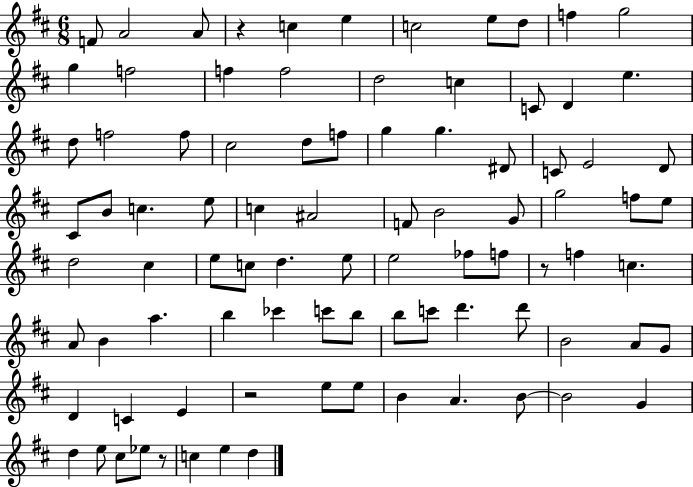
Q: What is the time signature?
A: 6/8